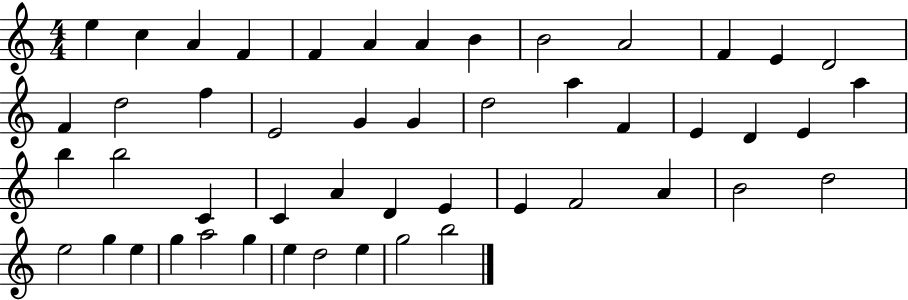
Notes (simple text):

E5/q C5/q A4/q F4/q F4/q A4/q A4/q B4/q B4/h A4/h F4/q E4/q D4/h F4/q D5/h F5/q E4/h G4/q G4/q D5/h A5/q F4/q E4/q D4/q E4/q A5/q B5/q B5/h C4/q C4/q A4/q D4/q E4/q E4/q F4/h A4/q B4/h D5/h E5/h G5/q E5/q G5/q A5/h G5/q E5/q D5/h E5/q G5/h B5/h